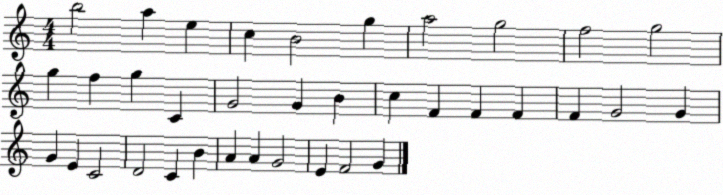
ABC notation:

X:1
T:
M:4/4
L:1/8
K:C
b4 a2 e2 | c2 B4 g2 | a4 g4 | f4 g4 |
g2 f2 g2 C2 | G4 G2 B2 | c2 F2 F2 F2 | F2 G4 G2 |
G2 E2 C4 | D4 C2 B2 | A2 A2 G4 | E2 F4 G2 |]